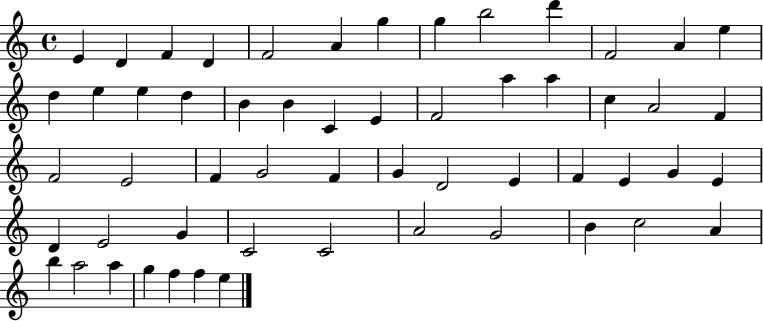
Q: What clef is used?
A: treble